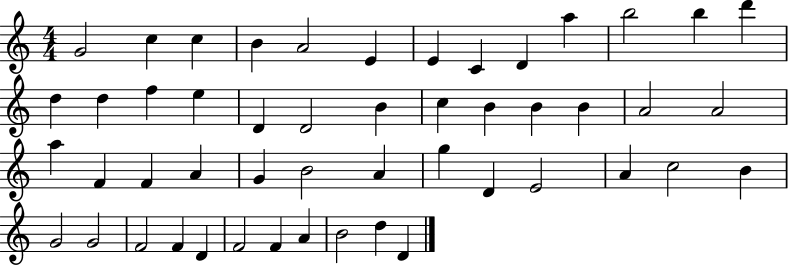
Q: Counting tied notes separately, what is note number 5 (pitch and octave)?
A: A4